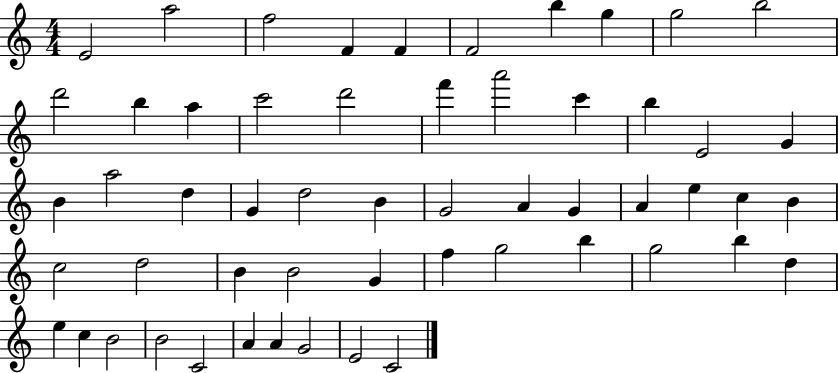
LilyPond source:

{
  \clef treble
  \numericTimeSignature
  \time 4/4
  \key c \major
  e'2 a''2 | f''2 f'4 f'4 | f'2 b''4 g''4 | g''2 b''2 | \break d'''2 b''4 a''4 | c'''2 d'''2 | f'''4 a'''2 c'''4 | b''4 e'2 g'4 | \break b'4 a''2 d''4 | g'4 d''2 b'4 | g'2 a'4 g'4 | a'4 e''4 c''4 b'4 | \break c''2 d''2 | b'4 b'2 g'4 | f''4 g''2 b''4 | g''2 b''4 d''4 | \break e''4 c''4 b'2 | b'2 c'2 | a'4 a'4 g'2 | e'2 c'2 | \break \bar "|."
}